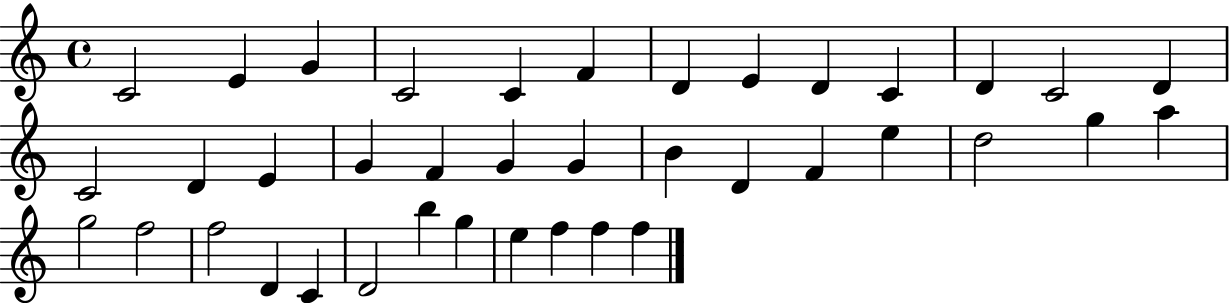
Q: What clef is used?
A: treble